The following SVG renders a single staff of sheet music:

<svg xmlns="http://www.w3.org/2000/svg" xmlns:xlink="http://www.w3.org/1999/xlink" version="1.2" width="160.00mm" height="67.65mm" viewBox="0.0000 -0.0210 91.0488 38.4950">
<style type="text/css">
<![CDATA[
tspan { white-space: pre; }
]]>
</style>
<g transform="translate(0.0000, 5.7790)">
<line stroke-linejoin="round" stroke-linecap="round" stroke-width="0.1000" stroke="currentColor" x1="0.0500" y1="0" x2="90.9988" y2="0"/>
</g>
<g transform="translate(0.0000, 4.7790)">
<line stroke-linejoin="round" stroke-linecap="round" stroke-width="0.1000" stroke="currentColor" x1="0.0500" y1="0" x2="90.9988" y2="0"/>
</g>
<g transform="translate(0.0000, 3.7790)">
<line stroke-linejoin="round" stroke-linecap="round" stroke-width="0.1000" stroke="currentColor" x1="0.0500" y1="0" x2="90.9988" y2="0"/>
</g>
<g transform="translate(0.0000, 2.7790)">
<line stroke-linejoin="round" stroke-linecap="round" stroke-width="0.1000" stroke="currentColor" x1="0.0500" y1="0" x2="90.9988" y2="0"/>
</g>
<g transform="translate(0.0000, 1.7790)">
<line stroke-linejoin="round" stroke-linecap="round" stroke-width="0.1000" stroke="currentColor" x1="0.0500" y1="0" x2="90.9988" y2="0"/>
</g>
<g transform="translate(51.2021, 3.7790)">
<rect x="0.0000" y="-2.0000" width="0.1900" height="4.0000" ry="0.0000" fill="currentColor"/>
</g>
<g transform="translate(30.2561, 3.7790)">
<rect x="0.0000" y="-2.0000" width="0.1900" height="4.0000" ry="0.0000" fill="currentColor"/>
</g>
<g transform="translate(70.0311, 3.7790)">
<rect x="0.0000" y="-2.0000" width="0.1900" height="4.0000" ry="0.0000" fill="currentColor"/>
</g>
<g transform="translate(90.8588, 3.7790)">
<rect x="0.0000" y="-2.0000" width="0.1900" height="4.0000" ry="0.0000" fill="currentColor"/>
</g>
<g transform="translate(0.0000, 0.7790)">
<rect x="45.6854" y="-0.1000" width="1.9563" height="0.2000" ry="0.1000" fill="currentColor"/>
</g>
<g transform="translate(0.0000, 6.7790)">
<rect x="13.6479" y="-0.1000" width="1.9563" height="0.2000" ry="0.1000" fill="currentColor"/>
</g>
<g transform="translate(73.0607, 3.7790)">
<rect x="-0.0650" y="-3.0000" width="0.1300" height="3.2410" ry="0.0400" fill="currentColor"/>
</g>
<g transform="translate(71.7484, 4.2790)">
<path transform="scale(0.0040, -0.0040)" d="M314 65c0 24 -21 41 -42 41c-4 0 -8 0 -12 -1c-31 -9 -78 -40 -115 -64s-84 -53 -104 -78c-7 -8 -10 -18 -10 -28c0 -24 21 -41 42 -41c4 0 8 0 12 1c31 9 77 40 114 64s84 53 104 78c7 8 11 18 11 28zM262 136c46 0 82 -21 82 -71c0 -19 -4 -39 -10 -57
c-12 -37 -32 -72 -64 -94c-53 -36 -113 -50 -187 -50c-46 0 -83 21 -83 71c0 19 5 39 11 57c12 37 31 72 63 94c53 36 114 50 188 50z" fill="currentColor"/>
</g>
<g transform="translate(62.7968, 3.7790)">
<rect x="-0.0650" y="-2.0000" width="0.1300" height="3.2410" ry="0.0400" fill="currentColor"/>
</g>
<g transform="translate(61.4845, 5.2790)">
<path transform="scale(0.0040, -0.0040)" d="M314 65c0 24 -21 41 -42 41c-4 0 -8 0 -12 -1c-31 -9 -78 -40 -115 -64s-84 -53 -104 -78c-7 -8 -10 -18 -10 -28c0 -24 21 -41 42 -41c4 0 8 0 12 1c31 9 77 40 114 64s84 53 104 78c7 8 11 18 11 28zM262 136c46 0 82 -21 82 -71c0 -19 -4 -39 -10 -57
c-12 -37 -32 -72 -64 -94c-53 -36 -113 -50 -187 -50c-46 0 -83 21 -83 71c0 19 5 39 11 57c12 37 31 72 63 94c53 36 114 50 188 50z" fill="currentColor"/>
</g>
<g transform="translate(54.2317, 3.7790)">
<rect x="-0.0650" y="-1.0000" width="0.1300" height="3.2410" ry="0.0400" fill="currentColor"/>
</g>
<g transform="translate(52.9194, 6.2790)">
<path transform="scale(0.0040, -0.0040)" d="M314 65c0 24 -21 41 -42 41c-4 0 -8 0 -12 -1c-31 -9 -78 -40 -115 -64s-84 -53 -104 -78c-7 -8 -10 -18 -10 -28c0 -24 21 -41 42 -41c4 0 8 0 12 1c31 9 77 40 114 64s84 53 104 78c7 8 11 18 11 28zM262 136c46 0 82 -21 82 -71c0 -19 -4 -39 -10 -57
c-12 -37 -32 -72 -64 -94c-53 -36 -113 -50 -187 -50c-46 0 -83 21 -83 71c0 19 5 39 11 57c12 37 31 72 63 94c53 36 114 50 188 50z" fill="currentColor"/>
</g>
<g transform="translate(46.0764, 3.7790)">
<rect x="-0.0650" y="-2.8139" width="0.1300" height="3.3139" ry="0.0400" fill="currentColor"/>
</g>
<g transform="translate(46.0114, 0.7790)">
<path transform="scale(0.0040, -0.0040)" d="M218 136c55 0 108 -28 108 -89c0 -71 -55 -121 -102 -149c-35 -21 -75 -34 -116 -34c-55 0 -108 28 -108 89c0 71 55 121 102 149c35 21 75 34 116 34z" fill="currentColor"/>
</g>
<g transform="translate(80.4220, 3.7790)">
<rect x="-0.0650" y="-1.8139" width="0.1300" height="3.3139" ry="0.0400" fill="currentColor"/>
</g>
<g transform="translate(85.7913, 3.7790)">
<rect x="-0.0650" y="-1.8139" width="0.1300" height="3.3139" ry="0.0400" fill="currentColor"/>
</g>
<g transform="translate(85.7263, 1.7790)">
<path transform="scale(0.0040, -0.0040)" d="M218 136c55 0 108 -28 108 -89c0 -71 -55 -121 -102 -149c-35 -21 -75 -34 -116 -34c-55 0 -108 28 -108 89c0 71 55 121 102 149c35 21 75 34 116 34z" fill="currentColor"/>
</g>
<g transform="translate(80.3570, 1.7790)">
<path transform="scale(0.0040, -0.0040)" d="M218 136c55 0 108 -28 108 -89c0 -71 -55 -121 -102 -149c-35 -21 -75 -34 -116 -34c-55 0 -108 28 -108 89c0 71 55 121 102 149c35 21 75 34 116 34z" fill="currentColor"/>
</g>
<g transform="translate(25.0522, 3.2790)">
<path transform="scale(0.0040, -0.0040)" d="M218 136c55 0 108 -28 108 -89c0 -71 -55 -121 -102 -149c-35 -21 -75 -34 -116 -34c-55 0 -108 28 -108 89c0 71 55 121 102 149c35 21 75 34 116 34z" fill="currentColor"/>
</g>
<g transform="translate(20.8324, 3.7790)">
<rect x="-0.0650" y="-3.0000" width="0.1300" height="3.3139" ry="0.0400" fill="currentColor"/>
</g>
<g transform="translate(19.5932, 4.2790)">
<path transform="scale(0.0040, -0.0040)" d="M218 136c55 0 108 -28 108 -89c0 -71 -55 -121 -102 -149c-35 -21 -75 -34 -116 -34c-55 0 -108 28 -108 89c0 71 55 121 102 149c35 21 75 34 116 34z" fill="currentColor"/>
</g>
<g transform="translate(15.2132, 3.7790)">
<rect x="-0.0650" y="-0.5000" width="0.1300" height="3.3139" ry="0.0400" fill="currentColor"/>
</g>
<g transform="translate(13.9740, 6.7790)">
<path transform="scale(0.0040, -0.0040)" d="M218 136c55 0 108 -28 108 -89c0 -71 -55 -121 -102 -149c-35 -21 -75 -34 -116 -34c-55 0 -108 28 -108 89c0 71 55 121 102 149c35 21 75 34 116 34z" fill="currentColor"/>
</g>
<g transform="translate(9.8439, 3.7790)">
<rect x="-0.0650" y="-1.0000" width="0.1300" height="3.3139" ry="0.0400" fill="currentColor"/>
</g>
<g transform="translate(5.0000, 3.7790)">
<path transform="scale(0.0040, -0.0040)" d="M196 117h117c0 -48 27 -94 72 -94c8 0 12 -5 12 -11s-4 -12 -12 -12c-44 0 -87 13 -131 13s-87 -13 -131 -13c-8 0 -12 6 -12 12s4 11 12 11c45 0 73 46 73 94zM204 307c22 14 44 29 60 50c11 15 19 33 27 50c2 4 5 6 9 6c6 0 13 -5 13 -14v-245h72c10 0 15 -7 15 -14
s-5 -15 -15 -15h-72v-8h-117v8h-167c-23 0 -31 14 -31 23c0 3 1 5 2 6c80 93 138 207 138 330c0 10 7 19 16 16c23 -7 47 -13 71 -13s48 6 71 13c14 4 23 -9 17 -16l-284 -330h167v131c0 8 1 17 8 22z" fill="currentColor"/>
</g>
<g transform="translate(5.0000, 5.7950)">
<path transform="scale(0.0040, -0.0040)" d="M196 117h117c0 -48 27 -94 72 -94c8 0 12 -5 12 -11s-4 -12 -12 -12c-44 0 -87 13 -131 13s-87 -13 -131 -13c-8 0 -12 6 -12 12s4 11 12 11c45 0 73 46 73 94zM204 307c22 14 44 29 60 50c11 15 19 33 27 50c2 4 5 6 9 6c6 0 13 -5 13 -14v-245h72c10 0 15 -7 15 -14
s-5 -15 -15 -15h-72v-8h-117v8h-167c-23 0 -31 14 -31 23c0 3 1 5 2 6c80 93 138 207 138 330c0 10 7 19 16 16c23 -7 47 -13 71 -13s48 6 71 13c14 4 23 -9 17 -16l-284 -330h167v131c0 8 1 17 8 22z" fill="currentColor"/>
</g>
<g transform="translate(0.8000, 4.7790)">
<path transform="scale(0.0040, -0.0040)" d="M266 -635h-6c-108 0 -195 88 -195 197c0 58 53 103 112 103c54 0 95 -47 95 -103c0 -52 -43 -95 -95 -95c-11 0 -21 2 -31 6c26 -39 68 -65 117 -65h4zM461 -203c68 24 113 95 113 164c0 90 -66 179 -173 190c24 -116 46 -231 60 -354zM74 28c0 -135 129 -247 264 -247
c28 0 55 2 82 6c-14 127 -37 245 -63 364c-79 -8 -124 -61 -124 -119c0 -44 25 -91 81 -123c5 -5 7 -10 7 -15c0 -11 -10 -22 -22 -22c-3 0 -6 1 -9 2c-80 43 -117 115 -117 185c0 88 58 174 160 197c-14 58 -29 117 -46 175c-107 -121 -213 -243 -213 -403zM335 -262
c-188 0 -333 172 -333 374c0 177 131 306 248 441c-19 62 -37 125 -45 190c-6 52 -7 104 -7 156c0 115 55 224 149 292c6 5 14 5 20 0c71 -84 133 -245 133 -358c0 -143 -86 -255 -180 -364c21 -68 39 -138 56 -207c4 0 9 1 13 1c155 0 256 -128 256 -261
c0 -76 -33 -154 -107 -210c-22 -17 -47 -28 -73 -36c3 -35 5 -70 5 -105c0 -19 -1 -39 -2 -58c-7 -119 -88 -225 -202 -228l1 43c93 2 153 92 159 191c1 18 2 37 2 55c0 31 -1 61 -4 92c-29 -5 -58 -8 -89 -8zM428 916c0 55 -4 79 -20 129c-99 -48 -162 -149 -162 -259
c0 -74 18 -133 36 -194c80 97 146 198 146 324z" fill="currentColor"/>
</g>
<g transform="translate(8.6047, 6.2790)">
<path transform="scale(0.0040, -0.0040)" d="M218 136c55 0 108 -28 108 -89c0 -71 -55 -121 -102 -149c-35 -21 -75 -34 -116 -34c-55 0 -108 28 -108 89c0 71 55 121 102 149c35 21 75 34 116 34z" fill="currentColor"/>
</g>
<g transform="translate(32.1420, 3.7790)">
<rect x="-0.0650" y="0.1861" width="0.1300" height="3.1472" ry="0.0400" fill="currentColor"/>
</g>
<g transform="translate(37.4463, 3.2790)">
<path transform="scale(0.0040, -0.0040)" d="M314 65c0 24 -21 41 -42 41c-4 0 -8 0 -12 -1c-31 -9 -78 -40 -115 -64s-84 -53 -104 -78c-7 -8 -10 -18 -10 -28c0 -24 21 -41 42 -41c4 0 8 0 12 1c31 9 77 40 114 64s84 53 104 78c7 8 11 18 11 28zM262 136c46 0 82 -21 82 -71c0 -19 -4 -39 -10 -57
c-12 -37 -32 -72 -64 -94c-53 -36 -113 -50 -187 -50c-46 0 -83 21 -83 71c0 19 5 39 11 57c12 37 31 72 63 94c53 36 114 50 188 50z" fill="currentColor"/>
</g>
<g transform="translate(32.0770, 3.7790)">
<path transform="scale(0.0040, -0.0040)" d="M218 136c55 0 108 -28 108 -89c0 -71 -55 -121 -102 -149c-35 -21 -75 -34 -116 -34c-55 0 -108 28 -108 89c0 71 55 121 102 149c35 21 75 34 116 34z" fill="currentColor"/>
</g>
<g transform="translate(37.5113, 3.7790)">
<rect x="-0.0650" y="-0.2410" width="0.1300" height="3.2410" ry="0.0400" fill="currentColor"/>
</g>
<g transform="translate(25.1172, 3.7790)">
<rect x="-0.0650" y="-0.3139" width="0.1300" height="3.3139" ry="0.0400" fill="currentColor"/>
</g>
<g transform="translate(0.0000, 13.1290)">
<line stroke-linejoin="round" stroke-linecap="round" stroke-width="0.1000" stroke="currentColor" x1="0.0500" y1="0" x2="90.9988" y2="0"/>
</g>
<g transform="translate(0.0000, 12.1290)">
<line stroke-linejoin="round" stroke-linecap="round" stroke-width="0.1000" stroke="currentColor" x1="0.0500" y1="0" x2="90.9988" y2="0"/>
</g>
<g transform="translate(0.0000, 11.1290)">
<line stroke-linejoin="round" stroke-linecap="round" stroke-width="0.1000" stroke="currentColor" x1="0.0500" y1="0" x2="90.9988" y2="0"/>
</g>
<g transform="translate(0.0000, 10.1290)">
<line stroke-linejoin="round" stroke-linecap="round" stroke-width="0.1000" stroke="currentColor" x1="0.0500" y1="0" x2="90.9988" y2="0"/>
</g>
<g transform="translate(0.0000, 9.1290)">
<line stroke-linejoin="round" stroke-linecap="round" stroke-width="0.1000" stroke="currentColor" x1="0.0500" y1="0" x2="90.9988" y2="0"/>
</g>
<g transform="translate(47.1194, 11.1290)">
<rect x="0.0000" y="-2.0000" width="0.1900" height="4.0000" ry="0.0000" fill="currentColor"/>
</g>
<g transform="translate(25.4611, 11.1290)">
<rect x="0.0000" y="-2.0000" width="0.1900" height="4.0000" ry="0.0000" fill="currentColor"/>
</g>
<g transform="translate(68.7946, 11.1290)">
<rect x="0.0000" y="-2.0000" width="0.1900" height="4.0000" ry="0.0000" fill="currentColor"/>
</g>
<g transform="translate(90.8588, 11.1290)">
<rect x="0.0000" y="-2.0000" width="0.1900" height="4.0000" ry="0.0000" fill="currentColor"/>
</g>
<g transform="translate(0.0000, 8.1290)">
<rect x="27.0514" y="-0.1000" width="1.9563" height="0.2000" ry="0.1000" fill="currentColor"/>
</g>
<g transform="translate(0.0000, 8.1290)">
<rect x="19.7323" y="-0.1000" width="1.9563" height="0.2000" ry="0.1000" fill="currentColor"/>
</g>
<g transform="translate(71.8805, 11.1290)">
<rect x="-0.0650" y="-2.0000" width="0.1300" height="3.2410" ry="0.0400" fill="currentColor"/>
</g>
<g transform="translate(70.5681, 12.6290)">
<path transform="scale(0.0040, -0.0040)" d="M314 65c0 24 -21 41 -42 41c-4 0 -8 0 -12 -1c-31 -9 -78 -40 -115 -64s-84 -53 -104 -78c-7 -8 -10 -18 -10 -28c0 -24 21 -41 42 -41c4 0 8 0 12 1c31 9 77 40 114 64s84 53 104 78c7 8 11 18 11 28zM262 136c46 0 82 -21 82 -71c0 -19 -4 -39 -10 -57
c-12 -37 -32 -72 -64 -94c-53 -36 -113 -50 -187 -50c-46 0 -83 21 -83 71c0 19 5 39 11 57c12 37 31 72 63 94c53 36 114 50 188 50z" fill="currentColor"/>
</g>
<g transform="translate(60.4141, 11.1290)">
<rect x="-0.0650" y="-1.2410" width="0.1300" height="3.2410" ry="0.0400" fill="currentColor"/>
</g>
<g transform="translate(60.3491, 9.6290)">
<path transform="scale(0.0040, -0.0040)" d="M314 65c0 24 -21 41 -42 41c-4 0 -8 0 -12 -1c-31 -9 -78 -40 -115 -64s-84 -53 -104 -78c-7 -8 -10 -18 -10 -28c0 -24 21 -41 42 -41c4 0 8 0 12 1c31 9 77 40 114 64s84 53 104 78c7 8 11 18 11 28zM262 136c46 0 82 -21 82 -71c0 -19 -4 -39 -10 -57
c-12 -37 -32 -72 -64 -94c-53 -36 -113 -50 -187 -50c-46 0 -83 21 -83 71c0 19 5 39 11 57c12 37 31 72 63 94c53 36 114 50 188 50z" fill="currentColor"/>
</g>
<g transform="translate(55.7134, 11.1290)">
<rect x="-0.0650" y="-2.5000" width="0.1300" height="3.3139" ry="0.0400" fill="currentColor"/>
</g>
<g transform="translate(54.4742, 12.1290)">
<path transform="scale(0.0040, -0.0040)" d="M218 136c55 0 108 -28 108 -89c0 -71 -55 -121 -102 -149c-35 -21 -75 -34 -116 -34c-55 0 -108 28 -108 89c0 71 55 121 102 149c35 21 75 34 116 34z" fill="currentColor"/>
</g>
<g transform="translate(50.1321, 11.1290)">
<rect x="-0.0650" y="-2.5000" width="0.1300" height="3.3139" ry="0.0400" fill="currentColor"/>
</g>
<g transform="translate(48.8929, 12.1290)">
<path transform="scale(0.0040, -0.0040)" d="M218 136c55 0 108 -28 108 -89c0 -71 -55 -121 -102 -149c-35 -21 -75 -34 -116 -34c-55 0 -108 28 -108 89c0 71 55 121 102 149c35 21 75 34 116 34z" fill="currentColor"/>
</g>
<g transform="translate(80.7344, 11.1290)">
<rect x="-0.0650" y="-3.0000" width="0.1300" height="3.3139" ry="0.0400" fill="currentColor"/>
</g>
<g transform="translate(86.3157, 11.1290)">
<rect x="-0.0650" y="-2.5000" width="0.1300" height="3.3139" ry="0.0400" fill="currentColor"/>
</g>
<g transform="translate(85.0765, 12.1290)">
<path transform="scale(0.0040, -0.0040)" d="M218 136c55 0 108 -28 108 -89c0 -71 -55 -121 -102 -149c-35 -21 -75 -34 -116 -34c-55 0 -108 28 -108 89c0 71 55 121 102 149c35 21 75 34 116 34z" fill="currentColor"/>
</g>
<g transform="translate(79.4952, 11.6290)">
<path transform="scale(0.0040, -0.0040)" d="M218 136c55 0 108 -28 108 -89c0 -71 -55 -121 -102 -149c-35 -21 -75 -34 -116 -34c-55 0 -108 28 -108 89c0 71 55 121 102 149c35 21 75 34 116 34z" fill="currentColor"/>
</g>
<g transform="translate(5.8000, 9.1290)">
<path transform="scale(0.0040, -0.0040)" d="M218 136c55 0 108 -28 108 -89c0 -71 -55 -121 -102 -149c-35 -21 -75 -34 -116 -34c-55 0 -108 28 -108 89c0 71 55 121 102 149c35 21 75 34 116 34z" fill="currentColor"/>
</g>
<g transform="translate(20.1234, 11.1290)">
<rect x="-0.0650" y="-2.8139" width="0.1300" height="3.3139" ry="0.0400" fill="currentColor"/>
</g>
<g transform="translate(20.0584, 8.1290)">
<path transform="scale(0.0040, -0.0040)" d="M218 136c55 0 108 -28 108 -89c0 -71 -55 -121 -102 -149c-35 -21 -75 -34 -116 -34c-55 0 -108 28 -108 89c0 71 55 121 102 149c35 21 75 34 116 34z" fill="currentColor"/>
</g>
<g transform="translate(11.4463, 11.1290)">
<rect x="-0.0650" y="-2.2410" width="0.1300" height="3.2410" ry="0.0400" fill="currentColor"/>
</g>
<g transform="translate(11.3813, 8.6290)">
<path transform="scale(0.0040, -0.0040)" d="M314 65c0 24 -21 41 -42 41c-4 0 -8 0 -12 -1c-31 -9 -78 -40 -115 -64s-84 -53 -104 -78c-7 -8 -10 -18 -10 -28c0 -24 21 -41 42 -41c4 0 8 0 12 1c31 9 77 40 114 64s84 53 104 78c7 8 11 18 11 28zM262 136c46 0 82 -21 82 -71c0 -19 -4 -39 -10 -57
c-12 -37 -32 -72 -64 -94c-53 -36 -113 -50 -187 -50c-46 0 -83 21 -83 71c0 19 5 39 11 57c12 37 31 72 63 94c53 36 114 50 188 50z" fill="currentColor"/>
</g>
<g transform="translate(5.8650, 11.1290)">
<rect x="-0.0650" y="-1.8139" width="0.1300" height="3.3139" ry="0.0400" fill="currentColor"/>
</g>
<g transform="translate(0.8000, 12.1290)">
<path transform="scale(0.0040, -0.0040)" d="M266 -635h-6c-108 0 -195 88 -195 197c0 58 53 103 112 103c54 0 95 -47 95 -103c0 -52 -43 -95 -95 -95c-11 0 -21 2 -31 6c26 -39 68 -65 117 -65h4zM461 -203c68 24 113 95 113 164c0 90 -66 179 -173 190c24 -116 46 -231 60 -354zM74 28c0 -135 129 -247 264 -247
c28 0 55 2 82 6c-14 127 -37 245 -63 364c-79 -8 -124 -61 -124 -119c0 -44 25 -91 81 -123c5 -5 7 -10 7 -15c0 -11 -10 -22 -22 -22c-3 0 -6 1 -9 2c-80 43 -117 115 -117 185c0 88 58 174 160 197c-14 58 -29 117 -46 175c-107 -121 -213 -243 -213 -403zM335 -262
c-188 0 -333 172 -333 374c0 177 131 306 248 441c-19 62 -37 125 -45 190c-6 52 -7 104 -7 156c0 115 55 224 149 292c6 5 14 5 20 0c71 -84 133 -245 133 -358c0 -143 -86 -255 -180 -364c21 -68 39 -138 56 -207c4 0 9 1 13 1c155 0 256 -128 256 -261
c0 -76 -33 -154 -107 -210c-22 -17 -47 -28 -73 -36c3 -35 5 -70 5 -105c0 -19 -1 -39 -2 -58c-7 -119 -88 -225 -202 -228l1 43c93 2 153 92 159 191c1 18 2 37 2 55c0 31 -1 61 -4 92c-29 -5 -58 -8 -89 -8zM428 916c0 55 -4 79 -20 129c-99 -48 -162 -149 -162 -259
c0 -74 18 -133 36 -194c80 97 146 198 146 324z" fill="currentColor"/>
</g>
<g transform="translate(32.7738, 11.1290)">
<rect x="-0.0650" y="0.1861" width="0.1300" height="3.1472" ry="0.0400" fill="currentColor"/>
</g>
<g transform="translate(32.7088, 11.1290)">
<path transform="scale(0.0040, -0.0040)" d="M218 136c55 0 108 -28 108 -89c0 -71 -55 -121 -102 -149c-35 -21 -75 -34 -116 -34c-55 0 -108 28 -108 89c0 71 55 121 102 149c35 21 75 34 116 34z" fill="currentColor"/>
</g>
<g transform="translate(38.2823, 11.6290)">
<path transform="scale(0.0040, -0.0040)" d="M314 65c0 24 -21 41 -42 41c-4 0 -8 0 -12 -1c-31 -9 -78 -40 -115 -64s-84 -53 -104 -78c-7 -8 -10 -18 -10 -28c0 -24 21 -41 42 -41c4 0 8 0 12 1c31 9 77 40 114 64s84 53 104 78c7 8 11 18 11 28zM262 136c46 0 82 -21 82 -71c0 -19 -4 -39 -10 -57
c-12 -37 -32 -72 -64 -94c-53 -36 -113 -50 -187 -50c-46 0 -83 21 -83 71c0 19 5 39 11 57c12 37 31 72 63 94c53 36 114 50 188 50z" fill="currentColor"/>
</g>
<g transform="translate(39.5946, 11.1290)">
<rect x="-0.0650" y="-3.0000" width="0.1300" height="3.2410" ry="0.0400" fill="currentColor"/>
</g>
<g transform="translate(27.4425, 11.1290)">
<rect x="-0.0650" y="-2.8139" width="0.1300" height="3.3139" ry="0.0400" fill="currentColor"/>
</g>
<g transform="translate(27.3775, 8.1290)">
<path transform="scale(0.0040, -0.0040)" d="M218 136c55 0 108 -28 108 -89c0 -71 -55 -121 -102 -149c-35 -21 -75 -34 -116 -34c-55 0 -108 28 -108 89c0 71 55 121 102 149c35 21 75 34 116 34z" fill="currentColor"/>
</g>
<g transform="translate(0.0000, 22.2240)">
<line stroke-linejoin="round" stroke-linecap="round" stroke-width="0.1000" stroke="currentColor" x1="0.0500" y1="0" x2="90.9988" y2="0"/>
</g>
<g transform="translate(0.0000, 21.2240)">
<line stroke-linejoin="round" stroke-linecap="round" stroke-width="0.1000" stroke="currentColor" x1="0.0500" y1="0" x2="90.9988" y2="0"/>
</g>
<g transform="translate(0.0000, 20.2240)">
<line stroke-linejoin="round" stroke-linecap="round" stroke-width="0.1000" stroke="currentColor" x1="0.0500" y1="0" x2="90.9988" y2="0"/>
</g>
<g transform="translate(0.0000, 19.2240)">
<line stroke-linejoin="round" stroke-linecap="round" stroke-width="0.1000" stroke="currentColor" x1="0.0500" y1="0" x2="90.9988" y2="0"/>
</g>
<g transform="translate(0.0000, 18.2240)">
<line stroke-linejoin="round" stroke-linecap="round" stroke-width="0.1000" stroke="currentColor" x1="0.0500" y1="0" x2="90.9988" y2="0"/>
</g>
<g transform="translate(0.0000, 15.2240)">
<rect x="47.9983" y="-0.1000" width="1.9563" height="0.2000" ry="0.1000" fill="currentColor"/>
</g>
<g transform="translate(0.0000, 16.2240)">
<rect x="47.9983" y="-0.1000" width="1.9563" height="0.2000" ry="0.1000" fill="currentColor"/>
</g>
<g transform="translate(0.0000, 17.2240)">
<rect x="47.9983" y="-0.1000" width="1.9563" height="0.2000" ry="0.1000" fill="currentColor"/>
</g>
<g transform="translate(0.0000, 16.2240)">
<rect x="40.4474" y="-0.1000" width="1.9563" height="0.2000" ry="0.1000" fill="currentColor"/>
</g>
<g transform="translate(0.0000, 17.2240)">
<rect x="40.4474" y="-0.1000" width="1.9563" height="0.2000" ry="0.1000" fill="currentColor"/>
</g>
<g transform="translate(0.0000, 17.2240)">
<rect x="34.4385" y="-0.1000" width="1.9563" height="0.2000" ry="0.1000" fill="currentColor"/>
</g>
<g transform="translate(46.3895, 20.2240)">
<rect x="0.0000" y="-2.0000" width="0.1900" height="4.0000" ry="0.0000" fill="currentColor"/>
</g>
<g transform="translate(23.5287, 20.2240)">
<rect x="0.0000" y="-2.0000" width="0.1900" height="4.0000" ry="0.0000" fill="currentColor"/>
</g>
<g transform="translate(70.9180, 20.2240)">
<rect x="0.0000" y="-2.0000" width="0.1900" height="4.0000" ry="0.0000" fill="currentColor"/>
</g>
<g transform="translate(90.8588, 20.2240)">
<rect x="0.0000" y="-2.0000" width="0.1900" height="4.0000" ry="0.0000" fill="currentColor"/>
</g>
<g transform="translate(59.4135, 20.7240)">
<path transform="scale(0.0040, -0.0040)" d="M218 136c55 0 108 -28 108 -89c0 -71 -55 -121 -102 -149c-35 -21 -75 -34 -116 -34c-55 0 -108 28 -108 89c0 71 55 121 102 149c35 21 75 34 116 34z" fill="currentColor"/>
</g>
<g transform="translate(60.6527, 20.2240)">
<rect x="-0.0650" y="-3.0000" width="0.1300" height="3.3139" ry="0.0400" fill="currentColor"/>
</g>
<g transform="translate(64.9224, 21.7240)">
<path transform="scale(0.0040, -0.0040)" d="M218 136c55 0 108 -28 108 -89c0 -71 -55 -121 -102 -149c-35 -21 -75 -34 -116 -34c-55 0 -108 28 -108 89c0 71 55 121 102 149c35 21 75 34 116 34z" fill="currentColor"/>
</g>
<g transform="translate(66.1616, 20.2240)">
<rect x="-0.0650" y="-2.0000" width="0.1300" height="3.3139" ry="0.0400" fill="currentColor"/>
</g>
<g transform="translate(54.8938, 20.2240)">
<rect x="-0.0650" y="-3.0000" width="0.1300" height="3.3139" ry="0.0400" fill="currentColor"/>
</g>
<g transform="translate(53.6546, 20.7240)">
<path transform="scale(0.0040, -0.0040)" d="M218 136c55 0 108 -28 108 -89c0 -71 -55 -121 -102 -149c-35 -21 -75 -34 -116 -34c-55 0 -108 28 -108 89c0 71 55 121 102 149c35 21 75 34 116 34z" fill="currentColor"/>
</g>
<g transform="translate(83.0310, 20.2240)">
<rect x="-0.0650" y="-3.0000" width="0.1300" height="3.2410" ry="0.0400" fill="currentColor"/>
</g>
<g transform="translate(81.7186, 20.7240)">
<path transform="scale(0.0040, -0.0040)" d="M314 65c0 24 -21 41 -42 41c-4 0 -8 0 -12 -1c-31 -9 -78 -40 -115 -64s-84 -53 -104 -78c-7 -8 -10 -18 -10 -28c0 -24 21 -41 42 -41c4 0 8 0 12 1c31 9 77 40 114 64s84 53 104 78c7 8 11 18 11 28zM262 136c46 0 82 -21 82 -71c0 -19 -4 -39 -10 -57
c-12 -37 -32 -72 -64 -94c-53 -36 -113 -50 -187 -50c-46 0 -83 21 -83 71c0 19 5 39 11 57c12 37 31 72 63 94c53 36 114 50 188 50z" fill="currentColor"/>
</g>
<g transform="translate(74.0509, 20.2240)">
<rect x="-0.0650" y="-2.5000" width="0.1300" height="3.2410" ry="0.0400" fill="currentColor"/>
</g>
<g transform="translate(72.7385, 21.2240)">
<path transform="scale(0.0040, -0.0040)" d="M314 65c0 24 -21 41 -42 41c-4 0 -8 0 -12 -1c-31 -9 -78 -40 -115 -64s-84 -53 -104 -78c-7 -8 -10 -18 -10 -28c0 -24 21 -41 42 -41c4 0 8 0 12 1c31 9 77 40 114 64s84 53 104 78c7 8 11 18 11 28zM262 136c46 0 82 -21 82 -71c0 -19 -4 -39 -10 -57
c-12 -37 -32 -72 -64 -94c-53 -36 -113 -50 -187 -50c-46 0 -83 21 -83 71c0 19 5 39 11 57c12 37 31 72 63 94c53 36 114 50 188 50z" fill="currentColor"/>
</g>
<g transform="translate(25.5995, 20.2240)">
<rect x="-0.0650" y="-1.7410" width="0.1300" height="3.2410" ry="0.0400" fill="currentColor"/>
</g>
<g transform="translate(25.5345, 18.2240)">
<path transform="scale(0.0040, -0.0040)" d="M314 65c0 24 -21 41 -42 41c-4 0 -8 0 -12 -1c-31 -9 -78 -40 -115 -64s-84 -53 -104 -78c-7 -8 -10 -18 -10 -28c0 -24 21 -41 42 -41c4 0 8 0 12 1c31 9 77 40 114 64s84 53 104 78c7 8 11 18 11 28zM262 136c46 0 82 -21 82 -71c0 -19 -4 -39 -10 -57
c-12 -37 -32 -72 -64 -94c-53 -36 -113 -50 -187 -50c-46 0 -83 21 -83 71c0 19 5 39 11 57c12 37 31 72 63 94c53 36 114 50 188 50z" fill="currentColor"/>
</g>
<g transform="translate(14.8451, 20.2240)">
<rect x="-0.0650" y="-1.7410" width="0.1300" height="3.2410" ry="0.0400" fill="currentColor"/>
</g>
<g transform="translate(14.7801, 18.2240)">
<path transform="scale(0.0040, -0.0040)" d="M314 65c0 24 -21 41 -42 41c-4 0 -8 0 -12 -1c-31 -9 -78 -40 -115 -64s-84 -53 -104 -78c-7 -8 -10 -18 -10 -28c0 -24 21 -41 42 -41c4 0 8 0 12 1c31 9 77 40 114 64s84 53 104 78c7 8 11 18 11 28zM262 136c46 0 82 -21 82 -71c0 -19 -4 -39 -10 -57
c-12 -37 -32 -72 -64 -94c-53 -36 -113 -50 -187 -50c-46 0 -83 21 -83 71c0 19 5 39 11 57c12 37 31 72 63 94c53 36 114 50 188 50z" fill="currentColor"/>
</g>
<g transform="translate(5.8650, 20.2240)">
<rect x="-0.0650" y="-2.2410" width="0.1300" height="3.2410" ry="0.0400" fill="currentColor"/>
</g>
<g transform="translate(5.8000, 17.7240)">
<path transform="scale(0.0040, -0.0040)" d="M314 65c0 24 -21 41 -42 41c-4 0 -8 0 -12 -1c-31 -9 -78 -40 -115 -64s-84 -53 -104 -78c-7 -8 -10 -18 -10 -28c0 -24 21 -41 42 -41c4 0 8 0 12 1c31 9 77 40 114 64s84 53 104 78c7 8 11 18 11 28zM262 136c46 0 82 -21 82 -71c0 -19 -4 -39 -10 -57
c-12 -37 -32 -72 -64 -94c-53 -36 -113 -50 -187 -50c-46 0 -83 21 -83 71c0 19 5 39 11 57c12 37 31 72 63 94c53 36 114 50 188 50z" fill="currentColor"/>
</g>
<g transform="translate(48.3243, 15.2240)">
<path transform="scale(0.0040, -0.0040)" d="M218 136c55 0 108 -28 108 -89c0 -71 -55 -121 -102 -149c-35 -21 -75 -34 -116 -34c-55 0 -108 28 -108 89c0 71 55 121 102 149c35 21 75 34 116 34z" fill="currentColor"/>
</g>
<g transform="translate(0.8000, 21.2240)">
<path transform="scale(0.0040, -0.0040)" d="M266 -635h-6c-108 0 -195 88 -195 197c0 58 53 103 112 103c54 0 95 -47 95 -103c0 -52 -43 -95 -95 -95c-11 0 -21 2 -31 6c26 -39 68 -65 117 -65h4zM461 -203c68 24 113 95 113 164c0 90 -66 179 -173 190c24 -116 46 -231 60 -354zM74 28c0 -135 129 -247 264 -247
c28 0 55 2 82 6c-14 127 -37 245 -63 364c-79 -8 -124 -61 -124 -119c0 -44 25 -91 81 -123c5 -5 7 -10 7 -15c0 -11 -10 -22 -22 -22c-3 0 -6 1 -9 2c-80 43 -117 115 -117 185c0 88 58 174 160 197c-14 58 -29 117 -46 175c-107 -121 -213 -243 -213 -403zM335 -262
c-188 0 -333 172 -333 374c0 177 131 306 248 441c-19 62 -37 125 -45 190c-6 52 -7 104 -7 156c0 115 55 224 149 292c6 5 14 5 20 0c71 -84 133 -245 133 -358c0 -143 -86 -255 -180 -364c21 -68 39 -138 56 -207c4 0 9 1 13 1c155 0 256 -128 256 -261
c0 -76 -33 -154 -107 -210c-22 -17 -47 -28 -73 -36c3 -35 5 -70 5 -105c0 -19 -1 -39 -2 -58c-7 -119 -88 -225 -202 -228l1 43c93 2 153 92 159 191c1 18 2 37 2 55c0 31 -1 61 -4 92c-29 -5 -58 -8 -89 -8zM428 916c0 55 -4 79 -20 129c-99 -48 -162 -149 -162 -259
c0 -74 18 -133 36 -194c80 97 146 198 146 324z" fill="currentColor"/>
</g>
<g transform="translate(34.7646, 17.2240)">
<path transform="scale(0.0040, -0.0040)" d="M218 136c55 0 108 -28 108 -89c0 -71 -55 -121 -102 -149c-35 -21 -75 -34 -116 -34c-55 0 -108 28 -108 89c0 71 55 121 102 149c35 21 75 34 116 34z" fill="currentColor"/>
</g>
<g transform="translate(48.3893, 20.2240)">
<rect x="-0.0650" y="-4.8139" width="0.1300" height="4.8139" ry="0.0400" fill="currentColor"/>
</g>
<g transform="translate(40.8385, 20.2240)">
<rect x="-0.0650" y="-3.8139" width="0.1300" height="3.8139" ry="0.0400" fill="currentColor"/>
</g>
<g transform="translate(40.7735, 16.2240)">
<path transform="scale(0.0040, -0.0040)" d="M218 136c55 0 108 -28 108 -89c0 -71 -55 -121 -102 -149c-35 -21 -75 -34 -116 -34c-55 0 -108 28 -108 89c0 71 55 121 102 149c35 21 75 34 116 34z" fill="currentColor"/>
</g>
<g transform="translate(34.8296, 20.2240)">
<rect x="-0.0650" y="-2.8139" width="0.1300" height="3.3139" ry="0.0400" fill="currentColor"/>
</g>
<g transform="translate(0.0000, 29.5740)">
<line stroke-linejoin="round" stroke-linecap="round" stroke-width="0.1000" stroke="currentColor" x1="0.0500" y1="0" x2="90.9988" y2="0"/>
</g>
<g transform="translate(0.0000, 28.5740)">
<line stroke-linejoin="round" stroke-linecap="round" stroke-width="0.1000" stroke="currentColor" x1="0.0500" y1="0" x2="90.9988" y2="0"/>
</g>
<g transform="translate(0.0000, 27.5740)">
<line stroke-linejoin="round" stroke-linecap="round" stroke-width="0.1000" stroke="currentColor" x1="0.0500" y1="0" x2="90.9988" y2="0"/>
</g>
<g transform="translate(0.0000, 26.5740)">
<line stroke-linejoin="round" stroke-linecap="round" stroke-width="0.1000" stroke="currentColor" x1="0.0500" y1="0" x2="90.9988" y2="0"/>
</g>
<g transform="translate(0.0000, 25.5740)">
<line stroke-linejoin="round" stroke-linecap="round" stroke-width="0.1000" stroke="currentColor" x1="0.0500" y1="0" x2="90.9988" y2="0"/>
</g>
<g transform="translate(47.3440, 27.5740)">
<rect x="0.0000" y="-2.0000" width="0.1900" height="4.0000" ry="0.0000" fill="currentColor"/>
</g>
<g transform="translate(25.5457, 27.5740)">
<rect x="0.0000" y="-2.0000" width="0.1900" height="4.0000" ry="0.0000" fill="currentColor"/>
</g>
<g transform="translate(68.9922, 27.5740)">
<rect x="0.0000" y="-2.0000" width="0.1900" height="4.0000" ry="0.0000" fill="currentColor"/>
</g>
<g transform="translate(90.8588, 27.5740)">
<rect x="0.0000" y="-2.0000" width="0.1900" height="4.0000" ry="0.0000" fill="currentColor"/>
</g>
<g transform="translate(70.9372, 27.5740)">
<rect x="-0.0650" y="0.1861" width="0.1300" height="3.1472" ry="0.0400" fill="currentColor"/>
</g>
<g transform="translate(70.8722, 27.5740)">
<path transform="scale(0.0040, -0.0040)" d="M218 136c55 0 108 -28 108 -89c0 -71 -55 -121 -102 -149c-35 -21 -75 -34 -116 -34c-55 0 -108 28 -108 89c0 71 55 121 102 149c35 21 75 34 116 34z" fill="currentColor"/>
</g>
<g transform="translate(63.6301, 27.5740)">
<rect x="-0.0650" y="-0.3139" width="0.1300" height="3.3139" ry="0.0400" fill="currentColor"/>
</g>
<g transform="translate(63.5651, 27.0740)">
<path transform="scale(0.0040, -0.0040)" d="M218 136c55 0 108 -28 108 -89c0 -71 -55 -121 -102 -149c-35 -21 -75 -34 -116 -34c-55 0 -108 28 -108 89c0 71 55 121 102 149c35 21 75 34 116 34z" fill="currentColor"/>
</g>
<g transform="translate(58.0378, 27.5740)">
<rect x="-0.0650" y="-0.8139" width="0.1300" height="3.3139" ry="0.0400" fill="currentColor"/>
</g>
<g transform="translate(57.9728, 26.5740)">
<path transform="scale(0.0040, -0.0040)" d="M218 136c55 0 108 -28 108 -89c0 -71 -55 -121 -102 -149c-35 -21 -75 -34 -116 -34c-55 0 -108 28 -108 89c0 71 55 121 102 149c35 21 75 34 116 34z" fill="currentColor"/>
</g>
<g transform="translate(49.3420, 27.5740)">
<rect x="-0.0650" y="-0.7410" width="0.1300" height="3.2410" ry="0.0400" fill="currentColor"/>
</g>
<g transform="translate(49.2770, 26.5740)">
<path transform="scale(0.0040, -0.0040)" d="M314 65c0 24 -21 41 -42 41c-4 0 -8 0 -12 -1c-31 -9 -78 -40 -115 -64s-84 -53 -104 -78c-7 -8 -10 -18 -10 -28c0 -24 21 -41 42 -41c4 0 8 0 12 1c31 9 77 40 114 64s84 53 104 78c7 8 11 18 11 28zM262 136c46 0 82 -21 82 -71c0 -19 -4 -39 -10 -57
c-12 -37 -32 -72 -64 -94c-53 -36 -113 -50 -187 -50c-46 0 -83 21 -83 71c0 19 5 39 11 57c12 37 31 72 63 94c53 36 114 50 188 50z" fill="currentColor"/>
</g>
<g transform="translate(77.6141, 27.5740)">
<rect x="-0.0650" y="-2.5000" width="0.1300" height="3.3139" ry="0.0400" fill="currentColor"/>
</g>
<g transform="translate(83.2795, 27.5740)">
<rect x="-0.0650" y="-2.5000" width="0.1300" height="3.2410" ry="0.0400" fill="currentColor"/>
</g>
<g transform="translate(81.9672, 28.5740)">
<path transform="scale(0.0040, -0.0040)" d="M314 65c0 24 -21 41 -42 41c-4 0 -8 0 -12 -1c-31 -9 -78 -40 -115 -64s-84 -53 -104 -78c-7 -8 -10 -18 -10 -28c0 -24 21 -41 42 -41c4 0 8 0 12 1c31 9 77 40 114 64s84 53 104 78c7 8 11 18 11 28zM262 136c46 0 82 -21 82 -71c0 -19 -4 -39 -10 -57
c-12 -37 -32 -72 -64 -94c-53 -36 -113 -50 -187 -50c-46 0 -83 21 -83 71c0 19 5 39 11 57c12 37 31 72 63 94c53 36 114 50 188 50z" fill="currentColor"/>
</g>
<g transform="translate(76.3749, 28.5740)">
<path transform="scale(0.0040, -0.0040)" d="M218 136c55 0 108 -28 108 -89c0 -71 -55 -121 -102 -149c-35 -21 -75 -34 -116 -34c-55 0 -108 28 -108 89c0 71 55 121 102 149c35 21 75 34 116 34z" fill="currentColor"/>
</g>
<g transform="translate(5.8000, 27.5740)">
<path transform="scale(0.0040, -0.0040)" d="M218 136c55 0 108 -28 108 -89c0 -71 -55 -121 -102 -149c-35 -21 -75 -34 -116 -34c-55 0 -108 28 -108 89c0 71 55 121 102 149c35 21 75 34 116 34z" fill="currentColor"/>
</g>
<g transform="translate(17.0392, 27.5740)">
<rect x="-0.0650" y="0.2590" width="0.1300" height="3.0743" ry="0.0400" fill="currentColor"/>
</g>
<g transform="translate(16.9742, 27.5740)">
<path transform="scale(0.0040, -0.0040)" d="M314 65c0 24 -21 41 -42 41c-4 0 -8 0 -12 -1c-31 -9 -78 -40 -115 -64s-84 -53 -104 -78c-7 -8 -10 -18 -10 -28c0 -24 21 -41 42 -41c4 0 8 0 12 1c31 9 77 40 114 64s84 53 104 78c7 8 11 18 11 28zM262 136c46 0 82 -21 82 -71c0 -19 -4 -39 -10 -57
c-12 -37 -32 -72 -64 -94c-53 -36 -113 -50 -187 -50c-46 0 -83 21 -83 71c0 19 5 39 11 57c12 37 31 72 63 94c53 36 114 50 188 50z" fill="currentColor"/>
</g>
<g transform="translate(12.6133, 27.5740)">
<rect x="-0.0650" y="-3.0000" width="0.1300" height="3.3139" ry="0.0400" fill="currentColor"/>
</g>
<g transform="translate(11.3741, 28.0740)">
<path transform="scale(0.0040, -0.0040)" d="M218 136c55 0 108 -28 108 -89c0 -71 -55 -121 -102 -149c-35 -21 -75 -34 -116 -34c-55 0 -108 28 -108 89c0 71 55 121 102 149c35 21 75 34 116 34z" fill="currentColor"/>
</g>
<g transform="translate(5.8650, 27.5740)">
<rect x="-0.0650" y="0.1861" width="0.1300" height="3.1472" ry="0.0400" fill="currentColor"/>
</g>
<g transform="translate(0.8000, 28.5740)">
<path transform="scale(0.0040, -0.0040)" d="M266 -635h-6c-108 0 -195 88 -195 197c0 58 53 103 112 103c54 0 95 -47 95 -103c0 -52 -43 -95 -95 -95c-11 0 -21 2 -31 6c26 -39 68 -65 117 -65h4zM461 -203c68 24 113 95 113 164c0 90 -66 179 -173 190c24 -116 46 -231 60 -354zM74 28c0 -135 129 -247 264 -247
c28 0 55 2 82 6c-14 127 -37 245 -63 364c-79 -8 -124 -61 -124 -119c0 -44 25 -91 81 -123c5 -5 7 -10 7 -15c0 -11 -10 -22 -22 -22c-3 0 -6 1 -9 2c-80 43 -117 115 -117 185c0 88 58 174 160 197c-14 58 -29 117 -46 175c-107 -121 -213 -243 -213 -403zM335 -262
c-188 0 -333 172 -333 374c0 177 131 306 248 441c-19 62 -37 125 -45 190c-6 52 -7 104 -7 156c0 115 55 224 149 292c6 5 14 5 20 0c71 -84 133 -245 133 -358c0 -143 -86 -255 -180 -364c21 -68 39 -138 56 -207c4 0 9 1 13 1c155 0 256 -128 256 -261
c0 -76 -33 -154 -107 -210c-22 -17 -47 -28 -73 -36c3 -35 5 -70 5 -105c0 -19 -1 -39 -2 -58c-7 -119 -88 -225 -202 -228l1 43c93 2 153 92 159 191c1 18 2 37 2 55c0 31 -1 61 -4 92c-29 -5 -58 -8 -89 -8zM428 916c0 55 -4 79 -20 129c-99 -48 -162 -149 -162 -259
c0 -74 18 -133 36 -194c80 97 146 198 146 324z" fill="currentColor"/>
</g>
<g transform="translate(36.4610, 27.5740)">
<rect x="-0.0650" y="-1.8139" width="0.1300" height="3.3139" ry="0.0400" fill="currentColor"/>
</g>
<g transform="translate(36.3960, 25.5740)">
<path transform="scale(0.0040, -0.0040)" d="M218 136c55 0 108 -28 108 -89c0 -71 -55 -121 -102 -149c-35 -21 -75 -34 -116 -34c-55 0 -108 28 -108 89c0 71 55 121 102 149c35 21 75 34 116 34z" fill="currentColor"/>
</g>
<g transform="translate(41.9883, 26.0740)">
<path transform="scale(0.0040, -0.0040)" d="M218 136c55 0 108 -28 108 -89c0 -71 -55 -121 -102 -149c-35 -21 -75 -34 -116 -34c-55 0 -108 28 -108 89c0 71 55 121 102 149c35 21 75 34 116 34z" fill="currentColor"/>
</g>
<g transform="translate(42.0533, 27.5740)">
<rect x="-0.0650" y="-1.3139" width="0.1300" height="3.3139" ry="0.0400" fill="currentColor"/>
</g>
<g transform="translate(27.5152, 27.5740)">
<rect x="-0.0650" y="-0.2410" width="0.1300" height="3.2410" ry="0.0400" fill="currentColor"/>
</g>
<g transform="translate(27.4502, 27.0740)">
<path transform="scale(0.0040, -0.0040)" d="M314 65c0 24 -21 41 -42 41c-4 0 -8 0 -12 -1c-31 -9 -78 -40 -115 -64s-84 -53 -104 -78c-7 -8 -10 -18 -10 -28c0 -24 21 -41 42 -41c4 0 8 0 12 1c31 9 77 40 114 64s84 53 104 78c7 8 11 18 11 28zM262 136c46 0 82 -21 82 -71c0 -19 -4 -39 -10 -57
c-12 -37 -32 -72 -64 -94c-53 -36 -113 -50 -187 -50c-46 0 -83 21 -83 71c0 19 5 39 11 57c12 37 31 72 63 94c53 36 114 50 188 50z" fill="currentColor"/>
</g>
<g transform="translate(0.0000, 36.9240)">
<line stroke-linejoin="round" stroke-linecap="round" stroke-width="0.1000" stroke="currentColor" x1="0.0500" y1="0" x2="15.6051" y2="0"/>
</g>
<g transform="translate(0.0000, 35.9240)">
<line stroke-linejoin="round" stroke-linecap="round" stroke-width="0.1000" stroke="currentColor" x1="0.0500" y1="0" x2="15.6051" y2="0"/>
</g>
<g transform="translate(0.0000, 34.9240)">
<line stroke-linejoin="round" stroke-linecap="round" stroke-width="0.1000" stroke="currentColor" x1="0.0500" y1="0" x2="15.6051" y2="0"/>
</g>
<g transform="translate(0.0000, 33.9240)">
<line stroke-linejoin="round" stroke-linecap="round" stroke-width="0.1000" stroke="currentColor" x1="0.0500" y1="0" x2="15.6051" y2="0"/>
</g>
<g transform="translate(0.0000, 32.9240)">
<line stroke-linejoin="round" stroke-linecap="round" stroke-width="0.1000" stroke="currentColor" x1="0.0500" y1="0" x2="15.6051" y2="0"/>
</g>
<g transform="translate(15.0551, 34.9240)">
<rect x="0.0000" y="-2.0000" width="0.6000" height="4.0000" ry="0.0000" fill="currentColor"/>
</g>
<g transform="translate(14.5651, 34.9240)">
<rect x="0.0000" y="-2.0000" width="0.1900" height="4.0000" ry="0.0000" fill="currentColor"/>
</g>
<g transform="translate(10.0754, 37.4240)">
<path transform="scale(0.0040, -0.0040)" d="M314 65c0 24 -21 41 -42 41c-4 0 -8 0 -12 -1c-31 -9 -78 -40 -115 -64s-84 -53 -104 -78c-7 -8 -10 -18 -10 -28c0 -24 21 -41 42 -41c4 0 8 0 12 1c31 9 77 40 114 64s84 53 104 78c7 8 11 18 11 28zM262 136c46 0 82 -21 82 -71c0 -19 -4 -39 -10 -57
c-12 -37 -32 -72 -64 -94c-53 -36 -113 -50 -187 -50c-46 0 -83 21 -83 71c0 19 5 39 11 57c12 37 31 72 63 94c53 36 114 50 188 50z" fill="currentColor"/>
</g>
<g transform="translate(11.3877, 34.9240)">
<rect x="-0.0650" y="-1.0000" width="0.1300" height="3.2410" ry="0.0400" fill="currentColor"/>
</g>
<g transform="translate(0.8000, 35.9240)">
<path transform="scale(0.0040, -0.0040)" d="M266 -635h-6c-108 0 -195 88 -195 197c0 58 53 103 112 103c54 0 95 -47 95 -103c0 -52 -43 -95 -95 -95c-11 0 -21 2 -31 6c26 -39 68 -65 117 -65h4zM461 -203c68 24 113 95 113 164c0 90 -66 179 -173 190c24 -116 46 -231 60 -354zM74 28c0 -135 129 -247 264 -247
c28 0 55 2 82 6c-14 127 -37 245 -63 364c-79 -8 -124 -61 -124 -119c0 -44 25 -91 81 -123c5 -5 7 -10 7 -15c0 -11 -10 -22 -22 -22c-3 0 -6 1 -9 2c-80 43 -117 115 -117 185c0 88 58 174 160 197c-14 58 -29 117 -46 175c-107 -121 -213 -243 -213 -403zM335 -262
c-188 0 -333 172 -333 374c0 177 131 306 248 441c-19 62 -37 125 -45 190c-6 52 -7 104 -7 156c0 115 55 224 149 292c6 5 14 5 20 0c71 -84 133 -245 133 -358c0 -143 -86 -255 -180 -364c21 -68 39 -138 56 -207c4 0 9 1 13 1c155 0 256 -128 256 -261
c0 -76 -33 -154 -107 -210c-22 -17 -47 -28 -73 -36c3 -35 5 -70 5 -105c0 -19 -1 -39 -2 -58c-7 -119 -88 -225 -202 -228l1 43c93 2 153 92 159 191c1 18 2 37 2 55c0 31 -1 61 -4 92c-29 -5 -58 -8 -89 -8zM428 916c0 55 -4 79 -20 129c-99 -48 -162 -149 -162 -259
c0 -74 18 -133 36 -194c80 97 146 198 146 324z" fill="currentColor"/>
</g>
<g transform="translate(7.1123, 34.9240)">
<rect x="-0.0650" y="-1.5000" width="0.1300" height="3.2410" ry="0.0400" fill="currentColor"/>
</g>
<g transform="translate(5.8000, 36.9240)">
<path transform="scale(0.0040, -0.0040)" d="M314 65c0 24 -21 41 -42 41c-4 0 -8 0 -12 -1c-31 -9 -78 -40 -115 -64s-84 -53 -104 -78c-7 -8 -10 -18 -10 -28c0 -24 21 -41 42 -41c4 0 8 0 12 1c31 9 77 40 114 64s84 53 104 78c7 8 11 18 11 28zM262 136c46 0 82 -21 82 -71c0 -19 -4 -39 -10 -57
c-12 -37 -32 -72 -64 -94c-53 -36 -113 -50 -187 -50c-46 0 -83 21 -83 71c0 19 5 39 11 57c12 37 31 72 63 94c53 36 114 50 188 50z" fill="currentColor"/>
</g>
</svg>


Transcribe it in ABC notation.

X:1
T:
M:4/4
L:1/8
K:C
D2 C2 A2 c2 | B2 c4 a2 | D4 F4 | A4 f2 f2 |
f2 g4 a2 | a2 B2 A4 | G2 G2 e4 | F4 A2 G2 |
g4 f4 | f4 a2 c'2 | e'2 A2 A2 F2 | G4 A4 |
B2 A2 B4 | c4 f2 e2 | d4 d2 c2 | B2 G2 G4 |
E4 D4 |]